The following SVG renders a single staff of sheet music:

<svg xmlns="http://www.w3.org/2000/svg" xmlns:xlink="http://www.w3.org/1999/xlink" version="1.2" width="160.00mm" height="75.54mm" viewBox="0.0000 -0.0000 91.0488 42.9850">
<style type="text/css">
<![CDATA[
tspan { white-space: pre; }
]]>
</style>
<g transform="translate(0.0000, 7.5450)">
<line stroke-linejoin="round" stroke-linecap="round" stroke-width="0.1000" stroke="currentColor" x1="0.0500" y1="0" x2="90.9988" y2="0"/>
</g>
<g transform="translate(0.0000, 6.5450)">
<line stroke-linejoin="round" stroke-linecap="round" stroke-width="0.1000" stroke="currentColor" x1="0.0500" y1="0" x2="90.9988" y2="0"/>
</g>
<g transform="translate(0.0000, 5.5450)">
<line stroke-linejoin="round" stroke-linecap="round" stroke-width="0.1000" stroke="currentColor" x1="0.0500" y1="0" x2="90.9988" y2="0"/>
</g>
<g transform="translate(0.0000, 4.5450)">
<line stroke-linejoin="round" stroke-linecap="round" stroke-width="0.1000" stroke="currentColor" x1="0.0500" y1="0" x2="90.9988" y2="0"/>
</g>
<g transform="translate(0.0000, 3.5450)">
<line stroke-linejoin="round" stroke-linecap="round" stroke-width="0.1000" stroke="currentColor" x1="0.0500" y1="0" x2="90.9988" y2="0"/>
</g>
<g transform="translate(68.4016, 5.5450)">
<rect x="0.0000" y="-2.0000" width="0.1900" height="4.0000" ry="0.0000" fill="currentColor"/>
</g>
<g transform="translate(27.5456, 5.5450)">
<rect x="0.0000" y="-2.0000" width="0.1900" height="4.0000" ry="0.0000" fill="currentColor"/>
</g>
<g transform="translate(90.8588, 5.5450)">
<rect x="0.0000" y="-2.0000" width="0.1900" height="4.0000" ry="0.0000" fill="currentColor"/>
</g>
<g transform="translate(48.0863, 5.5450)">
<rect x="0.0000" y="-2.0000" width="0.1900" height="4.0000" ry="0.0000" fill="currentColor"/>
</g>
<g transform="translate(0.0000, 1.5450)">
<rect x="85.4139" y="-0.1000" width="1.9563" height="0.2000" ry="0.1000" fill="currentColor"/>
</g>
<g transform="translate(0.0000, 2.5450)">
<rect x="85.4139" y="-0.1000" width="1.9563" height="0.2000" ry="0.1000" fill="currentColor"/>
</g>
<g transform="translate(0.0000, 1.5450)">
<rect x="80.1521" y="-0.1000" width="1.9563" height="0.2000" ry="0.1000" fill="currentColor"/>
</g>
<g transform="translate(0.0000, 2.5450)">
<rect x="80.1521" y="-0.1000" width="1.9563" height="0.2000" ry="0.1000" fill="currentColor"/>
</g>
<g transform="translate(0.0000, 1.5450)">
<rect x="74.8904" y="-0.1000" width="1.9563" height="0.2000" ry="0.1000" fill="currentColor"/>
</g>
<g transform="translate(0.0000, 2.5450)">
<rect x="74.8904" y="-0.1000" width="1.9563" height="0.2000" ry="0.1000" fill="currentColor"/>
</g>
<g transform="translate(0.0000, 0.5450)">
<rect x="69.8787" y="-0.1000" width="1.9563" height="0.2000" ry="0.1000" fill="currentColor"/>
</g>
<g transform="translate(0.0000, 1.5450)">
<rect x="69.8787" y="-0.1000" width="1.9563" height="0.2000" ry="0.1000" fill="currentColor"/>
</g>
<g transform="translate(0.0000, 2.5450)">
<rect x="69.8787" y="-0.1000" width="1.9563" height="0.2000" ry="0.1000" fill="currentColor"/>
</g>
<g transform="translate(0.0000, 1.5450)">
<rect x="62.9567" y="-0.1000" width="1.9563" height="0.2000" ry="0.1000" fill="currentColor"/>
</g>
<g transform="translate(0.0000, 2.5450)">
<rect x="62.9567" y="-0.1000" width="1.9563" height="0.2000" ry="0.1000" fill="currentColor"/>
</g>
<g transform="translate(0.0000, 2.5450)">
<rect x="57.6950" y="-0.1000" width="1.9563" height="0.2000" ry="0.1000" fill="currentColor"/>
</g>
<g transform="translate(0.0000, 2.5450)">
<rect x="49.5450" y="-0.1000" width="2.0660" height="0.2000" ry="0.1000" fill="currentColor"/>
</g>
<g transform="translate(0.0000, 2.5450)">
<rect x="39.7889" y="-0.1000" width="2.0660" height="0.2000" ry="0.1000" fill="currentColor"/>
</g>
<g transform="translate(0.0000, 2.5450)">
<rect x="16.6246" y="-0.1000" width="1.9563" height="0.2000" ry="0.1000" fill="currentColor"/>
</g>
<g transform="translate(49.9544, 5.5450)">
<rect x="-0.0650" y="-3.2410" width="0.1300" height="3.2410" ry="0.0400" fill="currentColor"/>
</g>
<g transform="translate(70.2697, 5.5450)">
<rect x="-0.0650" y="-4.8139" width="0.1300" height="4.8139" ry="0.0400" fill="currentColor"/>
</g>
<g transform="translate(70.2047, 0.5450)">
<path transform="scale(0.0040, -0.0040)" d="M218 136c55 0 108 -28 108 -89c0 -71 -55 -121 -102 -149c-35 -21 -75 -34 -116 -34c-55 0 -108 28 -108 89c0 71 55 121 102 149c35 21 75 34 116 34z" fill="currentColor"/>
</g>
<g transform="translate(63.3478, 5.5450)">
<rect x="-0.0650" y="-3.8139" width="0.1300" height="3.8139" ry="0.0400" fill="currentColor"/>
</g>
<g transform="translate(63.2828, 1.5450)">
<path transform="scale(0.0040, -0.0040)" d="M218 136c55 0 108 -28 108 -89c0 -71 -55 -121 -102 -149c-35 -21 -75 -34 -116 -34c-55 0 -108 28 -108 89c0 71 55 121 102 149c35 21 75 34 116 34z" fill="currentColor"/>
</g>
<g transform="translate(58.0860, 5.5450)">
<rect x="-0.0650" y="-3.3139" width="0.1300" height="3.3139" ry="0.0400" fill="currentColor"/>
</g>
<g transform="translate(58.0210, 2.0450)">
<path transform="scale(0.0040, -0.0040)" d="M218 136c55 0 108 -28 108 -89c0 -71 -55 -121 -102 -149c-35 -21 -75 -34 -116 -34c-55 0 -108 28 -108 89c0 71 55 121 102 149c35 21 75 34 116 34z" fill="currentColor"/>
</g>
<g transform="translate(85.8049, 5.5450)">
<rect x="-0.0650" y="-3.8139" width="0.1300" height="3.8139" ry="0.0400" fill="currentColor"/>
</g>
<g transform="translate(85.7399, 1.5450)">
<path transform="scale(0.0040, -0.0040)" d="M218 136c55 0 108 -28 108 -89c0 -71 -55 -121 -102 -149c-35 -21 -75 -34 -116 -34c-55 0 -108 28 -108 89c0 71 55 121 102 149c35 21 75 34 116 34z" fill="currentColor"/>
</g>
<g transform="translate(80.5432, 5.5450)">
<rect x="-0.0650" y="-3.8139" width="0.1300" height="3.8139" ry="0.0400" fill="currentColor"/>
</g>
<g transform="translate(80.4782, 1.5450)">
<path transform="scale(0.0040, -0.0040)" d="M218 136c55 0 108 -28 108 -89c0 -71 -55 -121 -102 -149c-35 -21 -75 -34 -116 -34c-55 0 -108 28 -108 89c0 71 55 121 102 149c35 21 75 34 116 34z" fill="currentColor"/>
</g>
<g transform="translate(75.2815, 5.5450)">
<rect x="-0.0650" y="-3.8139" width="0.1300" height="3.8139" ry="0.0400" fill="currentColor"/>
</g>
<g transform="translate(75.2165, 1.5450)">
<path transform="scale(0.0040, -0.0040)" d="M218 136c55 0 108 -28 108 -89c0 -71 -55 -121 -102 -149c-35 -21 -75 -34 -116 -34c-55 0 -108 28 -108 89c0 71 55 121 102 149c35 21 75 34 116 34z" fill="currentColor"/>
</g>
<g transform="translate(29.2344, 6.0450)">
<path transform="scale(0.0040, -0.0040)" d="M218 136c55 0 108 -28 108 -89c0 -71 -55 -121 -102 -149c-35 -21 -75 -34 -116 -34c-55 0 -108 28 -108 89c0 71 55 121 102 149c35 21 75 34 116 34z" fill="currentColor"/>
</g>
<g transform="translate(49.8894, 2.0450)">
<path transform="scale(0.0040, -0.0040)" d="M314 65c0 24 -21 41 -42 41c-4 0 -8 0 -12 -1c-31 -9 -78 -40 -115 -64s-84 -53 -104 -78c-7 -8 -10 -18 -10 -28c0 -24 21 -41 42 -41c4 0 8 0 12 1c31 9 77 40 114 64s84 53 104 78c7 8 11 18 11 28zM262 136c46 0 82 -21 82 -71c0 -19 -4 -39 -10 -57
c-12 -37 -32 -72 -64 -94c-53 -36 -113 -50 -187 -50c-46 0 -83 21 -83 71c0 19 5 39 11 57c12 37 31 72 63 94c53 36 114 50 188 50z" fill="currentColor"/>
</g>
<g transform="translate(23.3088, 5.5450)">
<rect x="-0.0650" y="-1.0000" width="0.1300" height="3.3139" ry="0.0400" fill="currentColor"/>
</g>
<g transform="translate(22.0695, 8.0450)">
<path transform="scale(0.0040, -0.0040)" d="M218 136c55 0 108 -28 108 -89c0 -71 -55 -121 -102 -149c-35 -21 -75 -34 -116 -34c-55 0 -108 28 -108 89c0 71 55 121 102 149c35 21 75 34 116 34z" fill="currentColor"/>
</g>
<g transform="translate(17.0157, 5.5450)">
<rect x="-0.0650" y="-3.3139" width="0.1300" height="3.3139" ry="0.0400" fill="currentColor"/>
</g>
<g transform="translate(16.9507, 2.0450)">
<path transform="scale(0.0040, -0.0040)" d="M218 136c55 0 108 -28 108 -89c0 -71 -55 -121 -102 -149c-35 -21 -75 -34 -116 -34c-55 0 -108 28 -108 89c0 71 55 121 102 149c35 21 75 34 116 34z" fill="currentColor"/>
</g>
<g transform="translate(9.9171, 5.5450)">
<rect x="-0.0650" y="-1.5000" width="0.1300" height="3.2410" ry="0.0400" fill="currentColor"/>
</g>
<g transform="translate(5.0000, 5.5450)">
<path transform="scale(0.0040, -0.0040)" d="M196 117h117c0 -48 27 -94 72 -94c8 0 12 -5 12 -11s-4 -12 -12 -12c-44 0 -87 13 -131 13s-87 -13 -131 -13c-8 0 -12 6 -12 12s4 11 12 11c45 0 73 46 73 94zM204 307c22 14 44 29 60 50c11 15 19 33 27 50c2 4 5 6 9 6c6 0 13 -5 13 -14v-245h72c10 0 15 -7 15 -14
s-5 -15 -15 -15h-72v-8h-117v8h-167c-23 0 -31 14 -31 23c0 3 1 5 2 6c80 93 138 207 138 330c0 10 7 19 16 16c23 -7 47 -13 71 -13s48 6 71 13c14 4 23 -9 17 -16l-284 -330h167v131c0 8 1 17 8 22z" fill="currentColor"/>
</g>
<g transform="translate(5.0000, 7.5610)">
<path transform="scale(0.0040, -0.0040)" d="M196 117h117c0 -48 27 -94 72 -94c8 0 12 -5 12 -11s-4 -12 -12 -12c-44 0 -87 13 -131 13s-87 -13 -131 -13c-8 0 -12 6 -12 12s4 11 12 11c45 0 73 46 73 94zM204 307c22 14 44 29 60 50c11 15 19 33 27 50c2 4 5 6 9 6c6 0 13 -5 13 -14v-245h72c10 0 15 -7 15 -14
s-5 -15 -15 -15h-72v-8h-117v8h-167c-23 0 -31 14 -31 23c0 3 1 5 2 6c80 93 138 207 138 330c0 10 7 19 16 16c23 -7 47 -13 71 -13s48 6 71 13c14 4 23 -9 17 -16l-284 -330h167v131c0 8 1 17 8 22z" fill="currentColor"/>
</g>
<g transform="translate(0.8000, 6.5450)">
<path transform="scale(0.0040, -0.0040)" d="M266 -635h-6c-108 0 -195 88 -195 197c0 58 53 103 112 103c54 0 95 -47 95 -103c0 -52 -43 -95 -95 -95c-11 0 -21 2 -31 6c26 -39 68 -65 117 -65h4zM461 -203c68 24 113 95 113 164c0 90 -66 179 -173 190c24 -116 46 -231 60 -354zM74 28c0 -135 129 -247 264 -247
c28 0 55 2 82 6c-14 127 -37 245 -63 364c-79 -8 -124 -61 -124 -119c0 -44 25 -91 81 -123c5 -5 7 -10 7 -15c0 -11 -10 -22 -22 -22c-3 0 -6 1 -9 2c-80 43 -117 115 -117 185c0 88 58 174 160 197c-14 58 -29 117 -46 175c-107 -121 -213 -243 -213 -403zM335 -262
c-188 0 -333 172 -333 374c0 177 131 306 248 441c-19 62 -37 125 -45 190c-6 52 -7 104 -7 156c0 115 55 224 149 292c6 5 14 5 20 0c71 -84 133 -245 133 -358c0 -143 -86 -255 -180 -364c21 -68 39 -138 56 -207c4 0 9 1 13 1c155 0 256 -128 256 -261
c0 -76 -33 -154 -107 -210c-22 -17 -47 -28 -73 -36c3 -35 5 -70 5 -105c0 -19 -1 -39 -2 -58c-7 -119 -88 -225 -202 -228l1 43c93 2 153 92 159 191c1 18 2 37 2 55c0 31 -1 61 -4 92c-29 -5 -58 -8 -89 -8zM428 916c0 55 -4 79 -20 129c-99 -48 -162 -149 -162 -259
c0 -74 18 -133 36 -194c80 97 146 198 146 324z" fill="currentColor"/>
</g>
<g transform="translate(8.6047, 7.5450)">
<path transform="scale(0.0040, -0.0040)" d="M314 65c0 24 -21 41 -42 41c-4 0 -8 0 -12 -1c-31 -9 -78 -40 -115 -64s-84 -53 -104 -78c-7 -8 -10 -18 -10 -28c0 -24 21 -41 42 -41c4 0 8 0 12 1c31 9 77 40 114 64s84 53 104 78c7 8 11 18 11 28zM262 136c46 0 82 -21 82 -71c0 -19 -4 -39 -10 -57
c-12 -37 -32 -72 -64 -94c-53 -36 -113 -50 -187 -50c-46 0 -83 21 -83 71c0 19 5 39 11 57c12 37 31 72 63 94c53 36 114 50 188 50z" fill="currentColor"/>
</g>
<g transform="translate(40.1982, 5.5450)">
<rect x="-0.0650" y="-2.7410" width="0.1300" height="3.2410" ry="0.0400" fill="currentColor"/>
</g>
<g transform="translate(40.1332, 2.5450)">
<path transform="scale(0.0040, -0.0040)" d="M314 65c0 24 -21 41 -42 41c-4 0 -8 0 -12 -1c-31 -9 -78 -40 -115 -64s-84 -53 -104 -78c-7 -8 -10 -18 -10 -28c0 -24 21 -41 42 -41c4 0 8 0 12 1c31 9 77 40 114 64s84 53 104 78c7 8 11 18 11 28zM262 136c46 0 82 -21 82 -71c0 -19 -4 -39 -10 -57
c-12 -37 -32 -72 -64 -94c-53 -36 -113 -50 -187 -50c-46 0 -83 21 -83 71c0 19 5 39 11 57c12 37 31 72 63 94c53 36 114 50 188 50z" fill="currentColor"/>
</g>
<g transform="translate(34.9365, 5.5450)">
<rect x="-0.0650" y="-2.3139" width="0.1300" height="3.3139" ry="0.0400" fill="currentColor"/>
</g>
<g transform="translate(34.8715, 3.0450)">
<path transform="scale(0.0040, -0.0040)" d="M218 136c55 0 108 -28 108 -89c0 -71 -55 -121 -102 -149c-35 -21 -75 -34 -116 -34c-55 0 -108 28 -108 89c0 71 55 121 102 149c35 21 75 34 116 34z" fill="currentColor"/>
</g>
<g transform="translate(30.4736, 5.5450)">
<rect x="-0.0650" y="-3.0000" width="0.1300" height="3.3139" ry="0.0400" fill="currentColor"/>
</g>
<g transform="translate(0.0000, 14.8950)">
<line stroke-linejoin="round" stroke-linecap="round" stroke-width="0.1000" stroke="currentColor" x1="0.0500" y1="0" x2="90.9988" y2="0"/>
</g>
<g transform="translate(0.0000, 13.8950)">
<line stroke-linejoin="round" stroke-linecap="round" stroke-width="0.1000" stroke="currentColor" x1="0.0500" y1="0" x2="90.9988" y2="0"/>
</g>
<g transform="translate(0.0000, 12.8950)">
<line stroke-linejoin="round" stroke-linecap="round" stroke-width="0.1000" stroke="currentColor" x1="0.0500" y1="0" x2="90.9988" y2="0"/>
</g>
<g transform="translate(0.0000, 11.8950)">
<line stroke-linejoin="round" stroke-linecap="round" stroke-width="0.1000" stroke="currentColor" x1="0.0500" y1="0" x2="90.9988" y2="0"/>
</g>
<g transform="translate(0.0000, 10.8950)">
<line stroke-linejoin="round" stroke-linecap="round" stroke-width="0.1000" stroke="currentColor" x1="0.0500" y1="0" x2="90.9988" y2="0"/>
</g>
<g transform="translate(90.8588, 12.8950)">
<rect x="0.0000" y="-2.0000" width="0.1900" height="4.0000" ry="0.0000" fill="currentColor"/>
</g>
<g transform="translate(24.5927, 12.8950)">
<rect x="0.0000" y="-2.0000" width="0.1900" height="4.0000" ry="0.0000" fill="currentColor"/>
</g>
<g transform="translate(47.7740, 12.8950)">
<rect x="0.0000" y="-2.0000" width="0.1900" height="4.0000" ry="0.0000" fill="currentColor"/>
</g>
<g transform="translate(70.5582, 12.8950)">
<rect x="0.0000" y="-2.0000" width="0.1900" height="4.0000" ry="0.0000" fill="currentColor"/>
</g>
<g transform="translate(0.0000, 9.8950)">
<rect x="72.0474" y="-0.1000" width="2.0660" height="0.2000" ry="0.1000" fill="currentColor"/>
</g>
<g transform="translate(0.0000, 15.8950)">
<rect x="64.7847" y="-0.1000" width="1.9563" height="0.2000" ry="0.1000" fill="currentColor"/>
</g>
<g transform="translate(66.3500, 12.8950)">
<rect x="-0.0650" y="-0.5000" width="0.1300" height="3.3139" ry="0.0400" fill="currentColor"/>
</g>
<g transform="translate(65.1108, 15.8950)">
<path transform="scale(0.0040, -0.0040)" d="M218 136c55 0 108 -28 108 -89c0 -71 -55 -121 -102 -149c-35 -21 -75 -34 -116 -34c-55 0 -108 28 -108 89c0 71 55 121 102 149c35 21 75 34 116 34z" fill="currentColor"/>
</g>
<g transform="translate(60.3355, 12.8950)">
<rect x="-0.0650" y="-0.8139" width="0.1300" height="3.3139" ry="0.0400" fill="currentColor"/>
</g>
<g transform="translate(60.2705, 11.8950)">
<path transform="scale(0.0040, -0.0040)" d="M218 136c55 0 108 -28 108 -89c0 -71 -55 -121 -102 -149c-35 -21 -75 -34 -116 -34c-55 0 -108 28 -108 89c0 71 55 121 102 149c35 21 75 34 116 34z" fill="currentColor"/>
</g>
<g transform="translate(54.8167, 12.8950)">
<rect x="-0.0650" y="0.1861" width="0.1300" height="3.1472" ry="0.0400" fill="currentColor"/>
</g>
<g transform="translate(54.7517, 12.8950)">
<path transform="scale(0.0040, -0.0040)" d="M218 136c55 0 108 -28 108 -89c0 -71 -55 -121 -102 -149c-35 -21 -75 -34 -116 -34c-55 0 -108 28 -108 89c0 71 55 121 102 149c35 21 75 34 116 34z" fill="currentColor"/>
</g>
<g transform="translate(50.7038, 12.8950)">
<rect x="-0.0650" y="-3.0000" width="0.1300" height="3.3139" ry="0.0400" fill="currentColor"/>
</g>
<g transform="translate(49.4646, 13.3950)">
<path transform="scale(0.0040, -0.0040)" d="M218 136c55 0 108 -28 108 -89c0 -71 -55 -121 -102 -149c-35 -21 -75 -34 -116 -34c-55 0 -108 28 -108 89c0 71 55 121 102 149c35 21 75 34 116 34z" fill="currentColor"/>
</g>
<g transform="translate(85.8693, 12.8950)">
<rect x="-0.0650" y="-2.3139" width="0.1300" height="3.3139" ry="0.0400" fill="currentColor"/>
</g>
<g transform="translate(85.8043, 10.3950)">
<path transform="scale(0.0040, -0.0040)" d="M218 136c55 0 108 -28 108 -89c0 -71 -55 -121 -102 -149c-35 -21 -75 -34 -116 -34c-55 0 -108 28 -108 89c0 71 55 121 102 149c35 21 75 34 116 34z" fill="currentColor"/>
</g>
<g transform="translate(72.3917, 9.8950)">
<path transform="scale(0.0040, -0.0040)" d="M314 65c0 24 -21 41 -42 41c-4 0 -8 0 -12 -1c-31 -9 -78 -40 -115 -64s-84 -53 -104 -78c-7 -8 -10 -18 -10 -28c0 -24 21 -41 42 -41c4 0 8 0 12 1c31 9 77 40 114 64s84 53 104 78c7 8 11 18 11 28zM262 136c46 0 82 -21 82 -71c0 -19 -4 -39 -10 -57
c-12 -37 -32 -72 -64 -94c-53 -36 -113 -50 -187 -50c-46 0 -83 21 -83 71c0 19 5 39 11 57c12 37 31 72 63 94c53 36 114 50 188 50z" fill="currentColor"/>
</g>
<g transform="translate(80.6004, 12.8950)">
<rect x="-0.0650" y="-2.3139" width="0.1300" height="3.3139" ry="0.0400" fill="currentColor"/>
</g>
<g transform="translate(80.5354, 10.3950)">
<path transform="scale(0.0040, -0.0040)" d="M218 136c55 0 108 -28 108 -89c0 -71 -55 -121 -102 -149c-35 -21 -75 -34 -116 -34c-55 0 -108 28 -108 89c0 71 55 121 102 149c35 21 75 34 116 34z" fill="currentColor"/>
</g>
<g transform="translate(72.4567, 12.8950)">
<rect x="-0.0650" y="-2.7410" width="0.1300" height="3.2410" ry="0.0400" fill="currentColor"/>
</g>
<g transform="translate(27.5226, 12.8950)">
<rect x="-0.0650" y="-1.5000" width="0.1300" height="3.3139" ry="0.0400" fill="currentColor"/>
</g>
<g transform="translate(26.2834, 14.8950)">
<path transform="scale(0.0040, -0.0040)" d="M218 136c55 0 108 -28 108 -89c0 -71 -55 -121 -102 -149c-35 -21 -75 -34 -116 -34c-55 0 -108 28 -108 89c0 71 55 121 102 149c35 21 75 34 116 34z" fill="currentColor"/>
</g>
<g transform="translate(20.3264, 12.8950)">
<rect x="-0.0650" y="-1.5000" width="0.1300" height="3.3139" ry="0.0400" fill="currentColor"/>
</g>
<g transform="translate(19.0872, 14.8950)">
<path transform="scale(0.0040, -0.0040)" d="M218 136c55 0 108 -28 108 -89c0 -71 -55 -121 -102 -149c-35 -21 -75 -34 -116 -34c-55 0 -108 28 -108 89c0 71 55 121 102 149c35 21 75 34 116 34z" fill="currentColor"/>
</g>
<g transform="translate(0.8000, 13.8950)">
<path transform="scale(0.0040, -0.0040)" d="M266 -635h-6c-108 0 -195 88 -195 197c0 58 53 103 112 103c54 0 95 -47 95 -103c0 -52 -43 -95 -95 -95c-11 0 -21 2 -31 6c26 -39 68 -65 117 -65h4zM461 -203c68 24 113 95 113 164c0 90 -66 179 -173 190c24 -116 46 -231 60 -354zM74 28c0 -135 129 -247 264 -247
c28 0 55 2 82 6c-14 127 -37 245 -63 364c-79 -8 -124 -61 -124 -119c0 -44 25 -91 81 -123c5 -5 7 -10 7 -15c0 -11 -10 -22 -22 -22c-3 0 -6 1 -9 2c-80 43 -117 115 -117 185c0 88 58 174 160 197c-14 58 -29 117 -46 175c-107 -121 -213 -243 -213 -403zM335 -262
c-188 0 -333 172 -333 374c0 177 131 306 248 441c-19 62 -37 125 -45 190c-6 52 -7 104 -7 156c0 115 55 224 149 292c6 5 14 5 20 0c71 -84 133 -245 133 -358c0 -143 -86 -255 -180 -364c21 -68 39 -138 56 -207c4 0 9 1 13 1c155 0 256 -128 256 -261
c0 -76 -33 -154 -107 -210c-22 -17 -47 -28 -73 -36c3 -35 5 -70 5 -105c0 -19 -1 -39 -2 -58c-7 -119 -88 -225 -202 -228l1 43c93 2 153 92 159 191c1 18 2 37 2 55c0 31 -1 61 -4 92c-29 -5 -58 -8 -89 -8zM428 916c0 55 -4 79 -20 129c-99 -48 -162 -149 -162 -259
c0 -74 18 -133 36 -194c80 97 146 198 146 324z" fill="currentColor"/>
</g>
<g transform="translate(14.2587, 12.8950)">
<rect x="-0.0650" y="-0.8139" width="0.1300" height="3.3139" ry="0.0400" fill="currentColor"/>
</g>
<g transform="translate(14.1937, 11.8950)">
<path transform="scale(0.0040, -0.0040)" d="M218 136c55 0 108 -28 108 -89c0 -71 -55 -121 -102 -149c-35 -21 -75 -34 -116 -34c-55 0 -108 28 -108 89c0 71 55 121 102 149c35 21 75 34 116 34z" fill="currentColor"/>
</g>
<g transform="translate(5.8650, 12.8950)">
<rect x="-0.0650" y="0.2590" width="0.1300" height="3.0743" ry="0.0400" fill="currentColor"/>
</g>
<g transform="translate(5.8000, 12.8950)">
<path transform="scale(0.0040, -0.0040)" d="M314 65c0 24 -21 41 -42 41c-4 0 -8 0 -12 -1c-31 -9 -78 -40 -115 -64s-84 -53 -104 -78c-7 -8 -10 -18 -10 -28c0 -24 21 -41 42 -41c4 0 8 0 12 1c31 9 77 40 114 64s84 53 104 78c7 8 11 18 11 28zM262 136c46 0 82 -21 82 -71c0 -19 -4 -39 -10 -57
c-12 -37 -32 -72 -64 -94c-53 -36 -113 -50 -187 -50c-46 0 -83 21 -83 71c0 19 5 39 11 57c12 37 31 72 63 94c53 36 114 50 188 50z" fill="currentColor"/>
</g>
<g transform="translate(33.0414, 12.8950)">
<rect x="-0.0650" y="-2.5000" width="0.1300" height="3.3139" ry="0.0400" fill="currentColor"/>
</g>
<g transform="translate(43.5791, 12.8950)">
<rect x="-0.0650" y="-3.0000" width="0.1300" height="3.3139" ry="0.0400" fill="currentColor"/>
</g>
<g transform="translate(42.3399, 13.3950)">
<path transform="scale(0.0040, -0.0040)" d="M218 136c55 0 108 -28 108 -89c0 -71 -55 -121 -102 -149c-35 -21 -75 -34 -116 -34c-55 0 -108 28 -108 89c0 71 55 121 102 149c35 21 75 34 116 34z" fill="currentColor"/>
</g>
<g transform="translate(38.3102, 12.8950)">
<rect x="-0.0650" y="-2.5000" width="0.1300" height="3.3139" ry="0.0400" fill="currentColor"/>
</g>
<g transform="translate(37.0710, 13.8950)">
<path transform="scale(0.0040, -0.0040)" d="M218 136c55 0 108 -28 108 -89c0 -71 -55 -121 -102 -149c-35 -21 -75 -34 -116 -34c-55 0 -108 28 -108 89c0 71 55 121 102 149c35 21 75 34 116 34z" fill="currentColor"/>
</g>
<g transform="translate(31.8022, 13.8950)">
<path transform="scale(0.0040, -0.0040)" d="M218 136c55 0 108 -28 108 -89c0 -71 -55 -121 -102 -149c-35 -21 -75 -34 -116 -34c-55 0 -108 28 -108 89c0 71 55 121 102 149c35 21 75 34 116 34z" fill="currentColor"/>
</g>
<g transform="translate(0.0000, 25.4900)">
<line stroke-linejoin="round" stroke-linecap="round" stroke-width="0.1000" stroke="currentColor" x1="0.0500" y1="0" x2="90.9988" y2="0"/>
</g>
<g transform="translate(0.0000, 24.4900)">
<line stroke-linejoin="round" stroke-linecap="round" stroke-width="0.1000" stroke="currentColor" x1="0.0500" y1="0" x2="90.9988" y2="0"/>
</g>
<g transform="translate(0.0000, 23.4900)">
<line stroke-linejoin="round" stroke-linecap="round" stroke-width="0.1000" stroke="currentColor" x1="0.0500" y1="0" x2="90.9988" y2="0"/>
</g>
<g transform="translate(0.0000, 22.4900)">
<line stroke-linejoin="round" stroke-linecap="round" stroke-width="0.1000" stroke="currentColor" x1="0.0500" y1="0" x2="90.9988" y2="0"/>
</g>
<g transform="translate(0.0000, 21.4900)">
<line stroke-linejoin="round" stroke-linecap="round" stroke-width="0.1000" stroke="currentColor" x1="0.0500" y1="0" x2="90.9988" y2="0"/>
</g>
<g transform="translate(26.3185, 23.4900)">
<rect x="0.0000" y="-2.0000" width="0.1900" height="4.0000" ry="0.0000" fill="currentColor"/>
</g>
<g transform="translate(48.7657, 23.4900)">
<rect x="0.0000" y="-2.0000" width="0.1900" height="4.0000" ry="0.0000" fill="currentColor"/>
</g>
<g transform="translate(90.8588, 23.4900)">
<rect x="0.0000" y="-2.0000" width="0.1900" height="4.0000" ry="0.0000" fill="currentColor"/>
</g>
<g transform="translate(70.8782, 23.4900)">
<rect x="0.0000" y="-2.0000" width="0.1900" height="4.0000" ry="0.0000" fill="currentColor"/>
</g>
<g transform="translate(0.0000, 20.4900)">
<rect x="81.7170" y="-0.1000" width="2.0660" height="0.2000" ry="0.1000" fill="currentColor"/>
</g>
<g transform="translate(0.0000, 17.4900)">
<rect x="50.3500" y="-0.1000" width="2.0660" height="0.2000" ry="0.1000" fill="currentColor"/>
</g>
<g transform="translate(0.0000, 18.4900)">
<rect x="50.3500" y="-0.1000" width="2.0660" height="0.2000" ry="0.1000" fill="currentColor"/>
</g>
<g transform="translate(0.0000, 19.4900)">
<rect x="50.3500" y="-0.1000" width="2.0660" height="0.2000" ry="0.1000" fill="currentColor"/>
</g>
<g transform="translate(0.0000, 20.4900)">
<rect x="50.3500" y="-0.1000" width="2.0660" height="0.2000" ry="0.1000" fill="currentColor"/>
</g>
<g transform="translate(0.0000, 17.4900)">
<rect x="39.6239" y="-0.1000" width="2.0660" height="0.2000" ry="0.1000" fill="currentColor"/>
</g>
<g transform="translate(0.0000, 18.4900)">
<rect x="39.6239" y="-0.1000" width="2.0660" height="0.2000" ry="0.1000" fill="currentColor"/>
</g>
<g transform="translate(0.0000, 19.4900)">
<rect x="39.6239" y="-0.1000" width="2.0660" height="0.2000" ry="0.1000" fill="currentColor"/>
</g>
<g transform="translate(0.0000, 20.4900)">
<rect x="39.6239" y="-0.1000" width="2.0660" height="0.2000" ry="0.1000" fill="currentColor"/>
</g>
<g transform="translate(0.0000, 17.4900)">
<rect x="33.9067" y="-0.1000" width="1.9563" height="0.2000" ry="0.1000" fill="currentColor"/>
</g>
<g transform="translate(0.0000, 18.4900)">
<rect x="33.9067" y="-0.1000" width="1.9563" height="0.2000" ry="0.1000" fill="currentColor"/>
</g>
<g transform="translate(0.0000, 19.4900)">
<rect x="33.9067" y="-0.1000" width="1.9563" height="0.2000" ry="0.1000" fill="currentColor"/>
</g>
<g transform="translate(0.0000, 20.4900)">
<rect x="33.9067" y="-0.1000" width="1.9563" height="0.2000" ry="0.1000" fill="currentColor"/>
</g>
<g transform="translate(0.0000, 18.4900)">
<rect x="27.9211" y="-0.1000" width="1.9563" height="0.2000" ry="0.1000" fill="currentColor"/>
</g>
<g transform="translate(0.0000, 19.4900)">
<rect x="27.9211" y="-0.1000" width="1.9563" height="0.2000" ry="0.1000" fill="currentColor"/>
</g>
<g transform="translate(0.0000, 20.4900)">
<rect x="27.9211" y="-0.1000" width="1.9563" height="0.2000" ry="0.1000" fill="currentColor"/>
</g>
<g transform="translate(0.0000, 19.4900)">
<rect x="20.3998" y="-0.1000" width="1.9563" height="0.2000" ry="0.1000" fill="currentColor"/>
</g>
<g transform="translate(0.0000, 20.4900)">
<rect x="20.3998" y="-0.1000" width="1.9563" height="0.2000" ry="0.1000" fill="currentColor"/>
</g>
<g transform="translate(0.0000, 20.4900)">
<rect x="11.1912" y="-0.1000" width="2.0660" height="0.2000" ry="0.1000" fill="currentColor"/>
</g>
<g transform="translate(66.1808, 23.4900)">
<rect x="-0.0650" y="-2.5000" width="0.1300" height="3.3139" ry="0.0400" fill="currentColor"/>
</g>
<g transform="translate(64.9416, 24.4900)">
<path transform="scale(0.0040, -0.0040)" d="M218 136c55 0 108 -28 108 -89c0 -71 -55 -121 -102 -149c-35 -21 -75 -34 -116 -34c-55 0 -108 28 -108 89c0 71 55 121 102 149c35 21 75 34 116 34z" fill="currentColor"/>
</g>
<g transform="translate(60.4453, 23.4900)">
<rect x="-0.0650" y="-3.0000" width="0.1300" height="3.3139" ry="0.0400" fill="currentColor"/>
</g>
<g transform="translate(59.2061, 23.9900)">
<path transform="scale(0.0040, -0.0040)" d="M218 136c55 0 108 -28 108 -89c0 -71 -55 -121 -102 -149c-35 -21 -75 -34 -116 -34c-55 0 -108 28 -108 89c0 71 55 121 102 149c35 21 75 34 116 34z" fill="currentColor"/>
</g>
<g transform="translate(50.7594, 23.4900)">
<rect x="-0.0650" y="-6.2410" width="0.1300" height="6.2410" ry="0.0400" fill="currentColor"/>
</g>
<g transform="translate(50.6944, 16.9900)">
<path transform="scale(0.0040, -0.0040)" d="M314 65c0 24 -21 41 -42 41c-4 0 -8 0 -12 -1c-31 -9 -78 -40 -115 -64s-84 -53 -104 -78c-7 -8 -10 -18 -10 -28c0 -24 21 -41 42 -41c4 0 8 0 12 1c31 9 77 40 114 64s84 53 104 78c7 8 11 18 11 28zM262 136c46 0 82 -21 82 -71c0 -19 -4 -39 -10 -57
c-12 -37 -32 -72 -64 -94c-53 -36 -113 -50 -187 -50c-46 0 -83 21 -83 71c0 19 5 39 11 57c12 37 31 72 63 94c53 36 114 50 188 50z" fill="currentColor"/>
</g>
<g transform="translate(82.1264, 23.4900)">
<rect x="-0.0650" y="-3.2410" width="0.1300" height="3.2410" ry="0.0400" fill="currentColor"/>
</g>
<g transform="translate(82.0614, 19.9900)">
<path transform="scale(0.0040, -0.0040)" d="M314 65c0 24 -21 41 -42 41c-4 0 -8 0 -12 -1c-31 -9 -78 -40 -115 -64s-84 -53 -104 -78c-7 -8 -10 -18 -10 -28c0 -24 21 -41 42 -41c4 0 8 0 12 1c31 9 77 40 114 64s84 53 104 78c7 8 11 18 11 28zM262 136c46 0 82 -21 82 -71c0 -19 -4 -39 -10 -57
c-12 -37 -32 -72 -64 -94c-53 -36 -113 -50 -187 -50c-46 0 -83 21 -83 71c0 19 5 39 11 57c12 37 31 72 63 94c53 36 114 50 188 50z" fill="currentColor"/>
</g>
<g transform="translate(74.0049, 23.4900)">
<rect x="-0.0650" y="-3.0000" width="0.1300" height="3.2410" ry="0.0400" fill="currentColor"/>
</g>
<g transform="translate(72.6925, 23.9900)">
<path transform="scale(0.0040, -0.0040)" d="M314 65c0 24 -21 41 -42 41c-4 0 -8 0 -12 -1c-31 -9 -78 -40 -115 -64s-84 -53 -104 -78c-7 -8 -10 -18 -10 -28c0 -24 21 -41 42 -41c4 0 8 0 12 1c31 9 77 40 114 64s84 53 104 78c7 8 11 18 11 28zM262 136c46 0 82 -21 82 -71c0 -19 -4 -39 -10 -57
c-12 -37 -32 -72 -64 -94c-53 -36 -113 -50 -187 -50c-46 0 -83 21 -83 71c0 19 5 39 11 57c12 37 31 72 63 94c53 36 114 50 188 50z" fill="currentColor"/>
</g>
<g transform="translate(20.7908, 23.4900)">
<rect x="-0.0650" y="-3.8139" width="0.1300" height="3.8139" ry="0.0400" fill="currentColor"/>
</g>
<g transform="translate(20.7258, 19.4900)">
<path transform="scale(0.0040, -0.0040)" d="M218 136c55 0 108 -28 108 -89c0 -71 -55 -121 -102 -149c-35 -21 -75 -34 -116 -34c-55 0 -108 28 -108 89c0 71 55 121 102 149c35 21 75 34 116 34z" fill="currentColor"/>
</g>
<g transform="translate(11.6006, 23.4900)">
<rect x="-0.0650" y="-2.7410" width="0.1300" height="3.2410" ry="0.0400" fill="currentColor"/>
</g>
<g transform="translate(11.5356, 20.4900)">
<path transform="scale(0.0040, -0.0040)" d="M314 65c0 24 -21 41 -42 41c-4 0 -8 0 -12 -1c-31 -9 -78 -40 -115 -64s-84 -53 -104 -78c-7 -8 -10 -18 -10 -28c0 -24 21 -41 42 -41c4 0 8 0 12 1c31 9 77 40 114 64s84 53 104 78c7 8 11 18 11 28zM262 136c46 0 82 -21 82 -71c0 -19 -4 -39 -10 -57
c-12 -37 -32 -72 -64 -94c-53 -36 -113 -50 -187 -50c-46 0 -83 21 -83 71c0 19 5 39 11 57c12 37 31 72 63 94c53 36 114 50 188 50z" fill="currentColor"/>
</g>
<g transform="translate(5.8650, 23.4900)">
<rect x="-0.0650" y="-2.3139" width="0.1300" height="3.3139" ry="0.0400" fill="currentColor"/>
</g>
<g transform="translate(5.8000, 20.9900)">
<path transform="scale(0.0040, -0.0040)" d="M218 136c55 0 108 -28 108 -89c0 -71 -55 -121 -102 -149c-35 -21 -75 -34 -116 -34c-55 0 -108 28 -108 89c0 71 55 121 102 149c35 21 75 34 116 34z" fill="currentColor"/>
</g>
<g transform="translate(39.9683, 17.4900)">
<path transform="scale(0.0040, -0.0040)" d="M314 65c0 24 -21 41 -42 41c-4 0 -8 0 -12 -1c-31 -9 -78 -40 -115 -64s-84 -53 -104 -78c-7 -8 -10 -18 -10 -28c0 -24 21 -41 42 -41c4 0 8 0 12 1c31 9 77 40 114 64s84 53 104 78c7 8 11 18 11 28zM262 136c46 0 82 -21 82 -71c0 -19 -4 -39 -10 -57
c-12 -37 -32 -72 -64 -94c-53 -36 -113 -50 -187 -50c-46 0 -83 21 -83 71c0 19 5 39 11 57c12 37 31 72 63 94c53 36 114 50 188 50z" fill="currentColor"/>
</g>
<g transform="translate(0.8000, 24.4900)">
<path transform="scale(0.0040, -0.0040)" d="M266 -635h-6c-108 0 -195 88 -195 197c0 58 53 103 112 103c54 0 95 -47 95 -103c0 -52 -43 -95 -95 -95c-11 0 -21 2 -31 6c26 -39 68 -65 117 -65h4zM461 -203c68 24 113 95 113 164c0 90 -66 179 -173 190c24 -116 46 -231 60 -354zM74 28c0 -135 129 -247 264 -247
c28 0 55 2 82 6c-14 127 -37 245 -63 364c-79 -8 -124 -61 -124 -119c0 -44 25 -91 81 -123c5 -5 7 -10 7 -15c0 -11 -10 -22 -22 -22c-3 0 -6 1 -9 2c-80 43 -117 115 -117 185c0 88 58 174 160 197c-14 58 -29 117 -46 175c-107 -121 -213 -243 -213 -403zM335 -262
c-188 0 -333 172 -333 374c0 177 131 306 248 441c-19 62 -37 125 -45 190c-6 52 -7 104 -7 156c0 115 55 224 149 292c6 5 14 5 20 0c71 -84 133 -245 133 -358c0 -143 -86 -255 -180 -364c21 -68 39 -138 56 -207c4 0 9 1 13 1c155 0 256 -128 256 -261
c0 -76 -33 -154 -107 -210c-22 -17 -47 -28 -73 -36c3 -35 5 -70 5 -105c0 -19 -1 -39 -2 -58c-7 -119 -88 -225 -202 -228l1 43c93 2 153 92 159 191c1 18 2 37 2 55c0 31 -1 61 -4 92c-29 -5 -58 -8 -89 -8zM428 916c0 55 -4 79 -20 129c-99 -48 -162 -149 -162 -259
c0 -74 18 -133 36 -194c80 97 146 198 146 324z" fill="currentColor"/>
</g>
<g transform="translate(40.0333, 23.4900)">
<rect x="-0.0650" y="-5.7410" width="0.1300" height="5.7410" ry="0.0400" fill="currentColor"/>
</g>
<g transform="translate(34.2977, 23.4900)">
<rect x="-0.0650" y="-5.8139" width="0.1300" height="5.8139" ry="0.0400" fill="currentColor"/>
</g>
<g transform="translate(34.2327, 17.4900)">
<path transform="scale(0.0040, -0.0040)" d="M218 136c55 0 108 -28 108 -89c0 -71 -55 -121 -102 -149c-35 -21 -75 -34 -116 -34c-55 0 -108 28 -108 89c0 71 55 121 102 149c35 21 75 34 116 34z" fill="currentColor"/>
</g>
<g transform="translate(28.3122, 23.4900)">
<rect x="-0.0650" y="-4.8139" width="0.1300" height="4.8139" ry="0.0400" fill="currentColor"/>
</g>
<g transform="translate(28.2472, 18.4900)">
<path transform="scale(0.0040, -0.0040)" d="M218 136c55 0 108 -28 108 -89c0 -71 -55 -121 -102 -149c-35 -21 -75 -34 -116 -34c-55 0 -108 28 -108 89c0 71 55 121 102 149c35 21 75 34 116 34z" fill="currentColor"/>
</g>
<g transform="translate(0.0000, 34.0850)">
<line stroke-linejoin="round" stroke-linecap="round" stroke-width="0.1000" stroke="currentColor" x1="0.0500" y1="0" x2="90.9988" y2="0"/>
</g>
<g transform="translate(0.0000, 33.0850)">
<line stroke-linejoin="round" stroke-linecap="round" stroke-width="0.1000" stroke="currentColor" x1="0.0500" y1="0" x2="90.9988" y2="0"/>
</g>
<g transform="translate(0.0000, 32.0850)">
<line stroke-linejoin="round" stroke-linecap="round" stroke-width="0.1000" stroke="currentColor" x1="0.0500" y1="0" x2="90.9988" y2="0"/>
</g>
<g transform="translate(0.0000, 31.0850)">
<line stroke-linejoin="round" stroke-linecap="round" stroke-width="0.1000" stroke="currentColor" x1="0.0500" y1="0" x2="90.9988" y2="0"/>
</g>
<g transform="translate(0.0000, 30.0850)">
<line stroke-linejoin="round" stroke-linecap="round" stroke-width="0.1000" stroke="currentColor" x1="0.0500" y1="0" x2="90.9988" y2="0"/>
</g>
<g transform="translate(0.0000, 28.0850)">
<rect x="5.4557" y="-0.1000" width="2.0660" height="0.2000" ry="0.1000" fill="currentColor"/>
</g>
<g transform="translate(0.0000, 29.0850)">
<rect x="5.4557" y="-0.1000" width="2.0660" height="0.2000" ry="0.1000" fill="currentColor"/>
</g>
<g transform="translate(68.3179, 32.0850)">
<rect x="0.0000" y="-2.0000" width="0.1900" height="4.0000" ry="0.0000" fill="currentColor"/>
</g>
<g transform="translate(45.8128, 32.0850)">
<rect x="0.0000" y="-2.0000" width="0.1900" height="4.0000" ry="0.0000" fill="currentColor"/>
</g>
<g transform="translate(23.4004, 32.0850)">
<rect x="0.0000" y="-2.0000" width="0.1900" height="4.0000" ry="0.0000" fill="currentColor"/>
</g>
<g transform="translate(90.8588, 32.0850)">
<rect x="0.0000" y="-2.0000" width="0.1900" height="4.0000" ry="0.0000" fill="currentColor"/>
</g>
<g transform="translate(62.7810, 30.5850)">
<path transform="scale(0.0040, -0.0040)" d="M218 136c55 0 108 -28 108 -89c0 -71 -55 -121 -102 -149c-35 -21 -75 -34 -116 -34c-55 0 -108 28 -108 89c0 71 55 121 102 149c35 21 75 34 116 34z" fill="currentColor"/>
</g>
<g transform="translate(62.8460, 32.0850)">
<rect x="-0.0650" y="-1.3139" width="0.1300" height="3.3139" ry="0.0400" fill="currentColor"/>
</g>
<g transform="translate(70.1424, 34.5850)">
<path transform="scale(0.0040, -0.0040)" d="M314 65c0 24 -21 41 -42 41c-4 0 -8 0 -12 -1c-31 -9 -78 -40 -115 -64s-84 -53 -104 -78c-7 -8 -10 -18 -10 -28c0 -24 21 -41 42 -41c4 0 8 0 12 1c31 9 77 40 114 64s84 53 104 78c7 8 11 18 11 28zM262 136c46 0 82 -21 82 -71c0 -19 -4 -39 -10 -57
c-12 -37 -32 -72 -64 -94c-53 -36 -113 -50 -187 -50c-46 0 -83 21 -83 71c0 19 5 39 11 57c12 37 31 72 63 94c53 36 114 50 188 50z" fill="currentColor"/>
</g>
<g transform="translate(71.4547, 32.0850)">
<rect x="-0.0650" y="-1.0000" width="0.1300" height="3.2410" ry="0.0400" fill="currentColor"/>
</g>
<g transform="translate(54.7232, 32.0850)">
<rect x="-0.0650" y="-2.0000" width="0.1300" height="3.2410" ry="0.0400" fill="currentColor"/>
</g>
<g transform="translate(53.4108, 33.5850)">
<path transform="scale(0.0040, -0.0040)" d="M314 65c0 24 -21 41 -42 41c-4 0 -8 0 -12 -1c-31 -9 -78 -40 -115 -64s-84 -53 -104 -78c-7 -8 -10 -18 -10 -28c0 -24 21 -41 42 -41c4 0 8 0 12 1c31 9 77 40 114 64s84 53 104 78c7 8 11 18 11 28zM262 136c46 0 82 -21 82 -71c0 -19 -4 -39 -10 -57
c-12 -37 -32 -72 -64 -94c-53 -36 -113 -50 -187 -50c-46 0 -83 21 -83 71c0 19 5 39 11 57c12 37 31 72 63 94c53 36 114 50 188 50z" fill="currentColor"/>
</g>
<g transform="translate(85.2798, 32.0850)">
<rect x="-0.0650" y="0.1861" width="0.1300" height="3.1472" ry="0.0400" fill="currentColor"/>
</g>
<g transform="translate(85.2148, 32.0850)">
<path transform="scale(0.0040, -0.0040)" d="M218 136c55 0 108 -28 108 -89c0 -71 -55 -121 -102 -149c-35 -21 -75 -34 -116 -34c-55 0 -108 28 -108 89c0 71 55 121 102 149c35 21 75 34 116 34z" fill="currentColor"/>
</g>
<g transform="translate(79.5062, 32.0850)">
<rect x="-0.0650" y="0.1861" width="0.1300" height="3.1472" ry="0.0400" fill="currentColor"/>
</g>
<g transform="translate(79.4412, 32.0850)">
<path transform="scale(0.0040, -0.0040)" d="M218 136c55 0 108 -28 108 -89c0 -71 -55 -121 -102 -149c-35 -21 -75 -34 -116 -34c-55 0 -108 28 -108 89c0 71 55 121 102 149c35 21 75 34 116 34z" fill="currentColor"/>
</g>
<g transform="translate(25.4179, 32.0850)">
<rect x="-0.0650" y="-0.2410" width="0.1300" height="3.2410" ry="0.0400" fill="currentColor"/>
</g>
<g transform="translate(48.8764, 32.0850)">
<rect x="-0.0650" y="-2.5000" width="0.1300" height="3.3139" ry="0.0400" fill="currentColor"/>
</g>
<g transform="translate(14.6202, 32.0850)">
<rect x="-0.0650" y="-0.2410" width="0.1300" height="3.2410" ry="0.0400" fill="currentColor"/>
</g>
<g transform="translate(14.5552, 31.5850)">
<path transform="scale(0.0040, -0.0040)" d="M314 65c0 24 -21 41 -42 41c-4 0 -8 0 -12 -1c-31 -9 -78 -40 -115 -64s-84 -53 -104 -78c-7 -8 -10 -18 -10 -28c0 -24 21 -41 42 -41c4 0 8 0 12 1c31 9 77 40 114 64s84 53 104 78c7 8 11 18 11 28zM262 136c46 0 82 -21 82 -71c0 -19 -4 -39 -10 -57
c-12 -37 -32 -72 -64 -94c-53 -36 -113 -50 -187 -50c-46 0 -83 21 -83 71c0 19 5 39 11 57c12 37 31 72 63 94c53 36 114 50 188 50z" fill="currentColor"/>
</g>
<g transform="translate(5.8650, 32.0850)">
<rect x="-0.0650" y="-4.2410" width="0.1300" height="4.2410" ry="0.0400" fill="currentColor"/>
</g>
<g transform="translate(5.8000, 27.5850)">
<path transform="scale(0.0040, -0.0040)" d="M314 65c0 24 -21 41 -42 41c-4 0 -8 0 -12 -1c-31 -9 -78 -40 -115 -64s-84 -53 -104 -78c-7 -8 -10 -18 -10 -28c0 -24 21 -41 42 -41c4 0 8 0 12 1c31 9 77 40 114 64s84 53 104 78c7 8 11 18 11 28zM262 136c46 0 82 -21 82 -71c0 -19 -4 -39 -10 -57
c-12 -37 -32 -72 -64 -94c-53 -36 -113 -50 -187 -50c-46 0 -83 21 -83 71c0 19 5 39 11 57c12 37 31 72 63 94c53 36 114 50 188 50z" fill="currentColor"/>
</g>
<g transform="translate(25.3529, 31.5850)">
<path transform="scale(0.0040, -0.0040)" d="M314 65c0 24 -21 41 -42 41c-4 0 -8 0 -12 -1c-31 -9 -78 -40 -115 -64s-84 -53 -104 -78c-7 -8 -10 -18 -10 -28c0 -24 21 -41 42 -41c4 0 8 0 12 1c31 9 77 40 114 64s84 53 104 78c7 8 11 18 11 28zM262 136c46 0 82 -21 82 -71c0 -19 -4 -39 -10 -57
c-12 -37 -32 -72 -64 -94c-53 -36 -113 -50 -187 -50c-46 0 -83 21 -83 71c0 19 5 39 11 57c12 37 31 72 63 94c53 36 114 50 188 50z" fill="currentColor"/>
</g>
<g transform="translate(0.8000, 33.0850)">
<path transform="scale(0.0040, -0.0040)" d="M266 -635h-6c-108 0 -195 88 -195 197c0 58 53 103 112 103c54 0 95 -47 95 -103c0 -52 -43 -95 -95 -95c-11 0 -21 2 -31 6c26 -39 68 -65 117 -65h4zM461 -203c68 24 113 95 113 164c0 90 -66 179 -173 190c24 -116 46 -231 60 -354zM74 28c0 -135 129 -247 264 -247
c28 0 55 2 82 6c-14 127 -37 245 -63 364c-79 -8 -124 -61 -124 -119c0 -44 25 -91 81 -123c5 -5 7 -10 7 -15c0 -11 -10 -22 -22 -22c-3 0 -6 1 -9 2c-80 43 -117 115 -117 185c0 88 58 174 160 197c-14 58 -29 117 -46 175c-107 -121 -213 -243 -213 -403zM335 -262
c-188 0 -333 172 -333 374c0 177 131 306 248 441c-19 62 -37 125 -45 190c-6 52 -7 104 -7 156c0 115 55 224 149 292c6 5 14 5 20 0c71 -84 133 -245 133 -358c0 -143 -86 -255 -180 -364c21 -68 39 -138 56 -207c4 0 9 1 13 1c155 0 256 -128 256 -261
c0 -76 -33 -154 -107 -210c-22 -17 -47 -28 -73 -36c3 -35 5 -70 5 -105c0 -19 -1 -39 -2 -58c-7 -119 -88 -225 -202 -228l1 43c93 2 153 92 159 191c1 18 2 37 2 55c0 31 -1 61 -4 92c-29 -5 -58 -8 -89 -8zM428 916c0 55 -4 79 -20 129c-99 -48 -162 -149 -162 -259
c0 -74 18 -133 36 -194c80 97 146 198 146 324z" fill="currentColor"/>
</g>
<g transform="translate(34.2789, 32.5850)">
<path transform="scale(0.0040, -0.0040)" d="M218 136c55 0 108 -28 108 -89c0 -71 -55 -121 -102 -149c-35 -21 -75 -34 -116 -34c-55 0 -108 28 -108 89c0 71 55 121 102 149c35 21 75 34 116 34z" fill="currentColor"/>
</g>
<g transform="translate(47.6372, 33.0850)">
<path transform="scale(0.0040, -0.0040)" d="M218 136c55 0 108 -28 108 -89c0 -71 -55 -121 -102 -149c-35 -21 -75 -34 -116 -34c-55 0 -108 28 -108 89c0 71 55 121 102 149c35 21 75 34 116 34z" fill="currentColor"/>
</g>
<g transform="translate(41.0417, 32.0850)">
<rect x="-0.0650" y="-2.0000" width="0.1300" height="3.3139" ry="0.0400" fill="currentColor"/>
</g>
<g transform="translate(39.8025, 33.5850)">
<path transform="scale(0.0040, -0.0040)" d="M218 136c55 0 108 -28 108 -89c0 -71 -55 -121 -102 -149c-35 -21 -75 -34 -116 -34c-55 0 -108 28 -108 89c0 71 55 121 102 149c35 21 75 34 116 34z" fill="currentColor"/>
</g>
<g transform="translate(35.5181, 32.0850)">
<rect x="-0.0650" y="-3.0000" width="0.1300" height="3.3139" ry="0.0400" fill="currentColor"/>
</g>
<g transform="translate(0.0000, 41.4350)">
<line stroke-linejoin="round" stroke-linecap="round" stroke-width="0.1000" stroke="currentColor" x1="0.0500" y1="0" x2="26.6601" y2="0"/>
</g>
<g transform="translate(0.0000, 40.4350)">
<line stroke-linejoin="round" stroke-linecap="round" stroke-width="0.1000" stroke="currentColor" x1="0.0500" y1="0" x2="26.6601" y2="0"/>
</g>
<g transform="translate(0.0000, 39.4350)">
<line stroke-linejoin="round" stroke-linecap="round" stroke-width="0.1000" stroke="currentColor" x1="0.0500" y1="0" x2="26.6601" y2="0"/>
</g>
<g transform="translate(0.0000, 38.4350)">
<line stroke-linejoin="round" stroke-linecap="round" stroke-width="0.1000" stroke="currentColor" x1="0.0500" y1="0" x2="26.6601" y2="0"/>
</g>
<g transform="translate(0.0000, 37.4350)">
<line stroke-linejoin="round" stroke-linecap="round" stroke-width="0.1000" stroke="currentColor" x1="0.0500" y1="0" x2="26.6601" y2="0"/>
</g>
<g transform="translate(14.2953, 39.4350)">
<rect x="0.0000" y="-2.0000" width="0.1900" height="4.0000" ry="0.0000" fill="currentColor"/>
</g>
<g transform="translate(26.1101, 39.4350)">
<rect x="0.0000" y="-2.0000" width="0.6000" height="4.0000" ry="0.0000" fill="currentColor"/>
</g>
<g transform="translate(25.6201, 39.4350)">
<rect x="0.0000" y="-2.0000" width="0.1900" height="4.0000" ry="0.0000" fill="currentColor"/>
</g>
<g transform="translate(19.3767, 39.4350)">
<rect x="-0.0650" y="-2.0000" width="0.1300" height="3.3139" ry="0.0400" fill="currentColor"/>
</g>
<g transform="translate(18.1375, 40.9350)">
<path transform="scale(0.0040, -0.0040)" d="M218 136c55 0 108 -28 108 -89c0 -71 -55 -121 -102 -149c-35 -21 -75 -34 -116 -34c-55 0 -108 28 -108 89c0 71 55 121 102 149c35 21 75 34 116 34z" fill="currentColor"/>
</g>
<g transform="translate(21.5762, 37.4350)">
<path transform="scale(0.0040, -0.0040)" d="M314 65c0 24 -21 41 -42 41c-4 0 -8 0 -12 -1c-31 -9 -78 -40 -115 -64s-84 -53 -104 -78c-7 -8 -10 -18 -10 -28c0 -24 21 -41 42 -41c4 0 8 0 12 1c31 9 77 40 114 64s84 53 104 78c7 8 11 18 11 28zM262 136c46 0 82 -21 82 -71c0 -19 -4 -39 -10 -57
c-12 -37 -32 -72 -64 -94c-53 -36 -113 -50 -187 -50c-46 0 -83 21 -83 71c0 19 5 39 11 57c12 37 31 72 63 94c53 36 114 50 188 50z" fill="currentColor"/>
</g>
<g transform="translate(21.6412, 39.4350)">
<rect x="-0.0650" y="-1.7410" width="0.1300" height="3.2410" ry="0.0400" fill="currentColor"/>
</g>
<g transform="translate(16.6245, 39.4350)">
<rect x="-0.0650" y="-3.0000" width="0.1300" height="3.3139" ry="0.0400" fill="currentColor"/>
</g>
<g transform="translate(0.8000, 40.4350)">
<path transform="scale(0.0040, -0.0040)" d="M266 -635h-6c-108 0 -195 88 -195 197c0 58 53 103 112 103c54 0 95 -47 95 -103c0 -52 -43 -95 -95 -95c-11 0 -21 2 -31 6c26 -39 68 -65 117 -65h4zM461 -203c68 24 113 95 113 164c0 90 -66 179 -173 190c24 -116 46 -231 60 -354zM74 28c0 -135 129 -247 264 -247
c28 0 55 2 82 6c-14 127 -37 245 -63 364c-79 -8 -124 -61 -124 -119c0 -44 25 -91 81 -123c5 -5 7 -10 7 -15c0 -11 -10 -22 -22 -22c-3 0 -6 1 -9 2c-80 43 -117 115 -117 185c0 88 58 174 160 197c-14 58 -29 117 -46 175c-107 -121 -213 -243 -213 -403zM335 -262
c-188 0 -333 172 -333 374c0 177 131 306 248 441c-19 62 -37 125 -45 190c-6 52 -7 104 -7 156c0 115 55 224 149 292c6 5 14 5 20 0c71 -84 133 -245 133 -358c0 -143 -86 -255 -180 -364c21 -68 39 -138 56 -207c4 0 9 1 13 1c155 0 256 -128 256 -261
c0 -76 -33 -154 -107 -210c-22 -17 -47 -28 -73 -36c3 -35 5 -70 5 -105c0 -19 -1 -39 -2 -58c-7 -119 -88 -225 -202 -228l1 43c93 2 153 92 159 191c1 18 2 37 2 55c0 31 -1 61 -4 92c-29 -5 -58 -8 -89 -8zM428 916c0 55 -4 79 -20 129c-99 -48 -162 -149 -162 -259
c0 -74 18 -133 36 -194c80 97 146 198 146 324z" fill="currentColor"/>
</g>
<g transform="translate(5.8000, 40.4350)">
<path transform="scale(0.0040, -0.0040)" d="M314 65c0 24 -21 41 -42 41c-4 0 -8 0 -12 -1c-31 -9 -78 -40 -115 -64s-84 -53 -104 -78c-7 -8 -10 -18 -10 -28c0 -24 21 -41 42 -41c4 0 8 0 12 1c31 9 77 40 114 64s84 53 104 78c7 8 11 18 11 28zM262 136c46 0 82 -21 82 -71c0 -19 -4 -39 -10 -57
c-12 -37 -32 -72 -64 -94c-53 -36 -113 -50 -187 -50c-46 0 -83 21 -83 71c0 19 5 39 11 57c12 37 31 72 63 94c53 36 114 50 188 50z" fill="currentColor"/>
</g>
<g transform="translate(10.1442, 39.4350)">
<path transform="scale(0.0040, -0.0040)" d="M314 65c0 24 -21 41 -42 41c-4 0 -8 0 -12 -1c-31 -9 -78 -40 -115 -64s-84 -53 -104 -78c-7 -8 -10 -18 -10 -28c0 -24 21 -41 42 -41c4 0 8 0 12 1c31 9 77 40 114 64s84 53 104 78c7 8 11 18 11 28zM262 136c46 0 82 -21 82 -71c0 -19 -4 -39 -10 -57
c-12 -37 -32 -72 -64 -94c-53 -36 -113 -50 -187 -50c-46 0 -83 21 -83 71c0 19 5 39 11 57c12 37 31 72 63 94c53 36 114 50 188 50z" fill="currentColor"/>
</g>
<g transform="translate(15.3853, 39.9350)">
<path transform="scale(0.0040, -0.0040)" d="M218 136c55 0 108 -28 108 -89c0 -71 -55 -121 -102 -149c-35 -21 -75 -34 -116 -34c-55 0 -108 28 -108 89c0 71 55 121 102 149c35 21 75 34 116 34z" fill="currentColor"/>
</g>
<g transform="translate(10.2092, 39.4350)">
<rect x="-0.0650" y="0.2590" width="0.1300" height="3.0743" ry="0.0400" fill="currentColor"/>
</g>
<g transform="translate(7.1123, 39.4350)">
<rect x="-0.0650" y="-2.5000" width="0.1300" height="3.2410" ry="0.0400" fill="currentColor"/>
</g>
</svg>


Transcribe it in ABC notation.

X:1
T:
M:4/4
L:1/8
K:C
E4 b2 D2 | A2 g2 a4 | b4 b2 c'2 | e'2 c'2 c'2 c'2 |
B4 d2 E2 | E2 G2 G2 A2 | A2 B2 d2 C2 | a4 g2 g2 |
g2 a4 c'2 | e'2 g'2 g'4 | a'4 A2 G2 | A4 b4 |
d'4 c4 | c4 A2 F2 | G2 F4 e2 | D4 B2 B2 |
G4 B4 | A2 F2 f4 |]